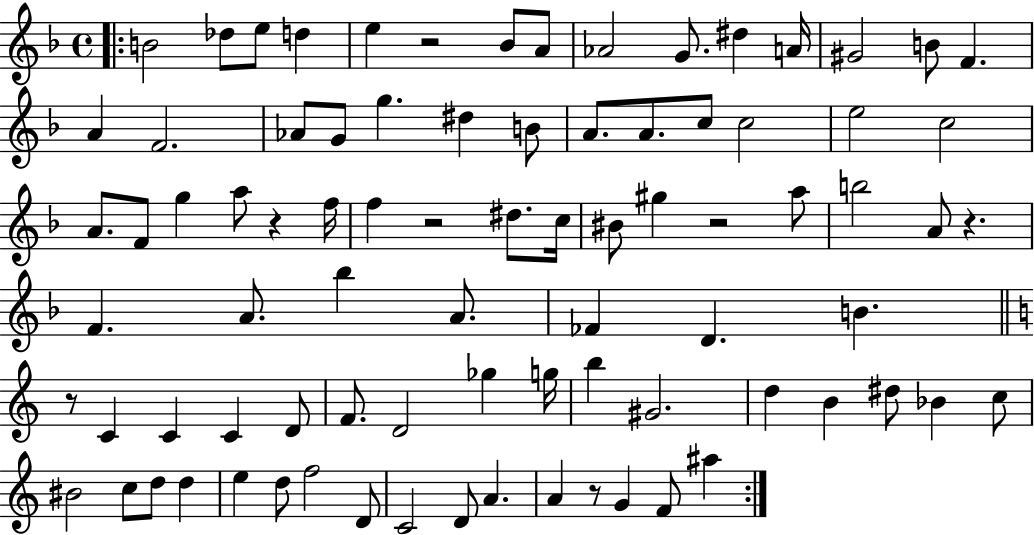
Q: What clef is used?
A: treble